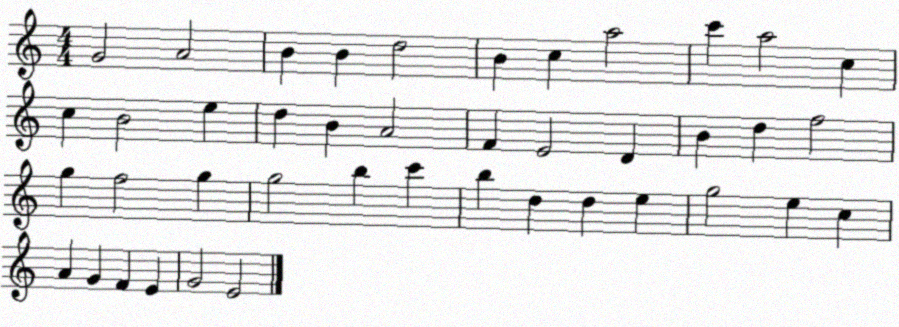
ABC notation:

X:1
T:
M:4/4
L:1/8
K:C
G4 A4 | B2 B2 d4 | B2 c2 a4 | c'2 a4 c2 |
c2 B4 e2 | d2 B2 A4 | F2 E4 D2 | B2 d2 f4 |
g2 f4 g2 | g4 b2 c'2 | b2 d2 d2 e2 | g4 e2 c2 |
A2 G2 F2 E2 | G4 E4 |]